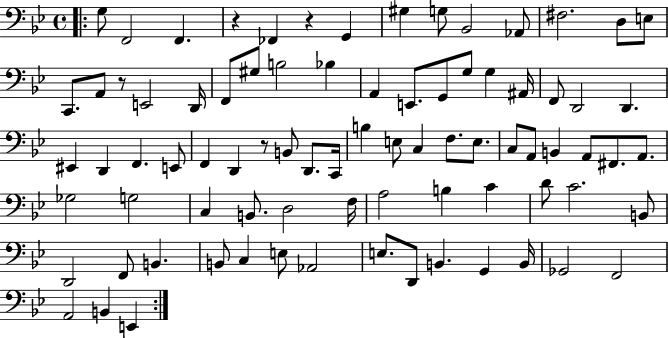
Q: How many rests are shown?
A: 4